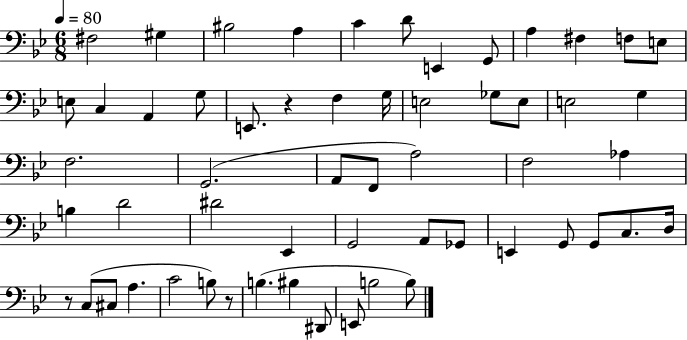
{
  \clef bass
  \numericTimeSignature
  \time 6/8
  \key bes \major
  \tempo 4 = 80
  fis2 gis4 | bis2 a4 | c'4 d'8 e,4 g,8 | a4 fis4 f8 e8 | \break e8 c4 a,4 g8 | e,8. r4 f4 g16 | e2 ges8 e8 | e2 g4 | \break f2. | g,2.( | a,8 f,8 a2) | f2 aes4 | \break b4 d'2 | dis'2 ees,4 | g,2 a,8 ges,8 | e,4 g,8 g,8 c8. d16 | \break r8 c8( cis8 a4. | c'2 b8) r8 | b4.( bis4 dis,8 | e,8 b2 b8) | \break \bar "|."
}